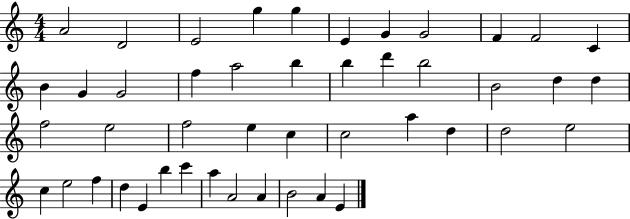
X:1
T:
M:4/4
L:1/8
K:C
A4 D4 | E4 g2 g2 | E2 G2 G4 | F2 F4 C2 |
B2 G2 G4 | f2 a4 b2 | b2 d'2 b4 | B4 d2 d2 |
f4 e4 | f4 e2 c2 | c4 a2 d2 | d4 e4 |
c2 e4 f2 | d2 E2 b2 c'2 | a2 A4 A2 | B4 A2 E2 |]